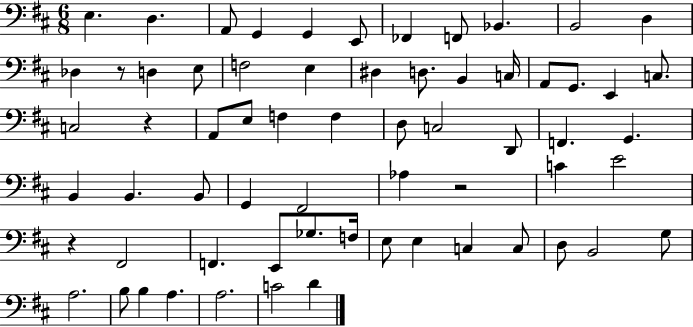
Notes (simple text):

E3/q. D3/q. A2/e G2/q G2/q E2/e Fb2/q F2/e Bb2/q. B2/h D3/q Db3/q R/e D3/q E3/e F3/h E3/q D#3/q D3/e. B2/q C3/s A2/e G2/e. E2/q C3/e. C3/h R/q A2/e E3/e F3/q F3/q D3/e C3/h D2/e F2/q. G2/q. B2/q B2/q. B2/e G2/q F#2/h Ab3/q R/h C4/q E4/h R/q F#2/h F2/q. E2/e Gb3/e. F3/s E3/e E3/q C3/q C3/e D3/e B2/h G3/e A3/h. B3/e B3/q A3/q. A3/h. C4/h D4/q